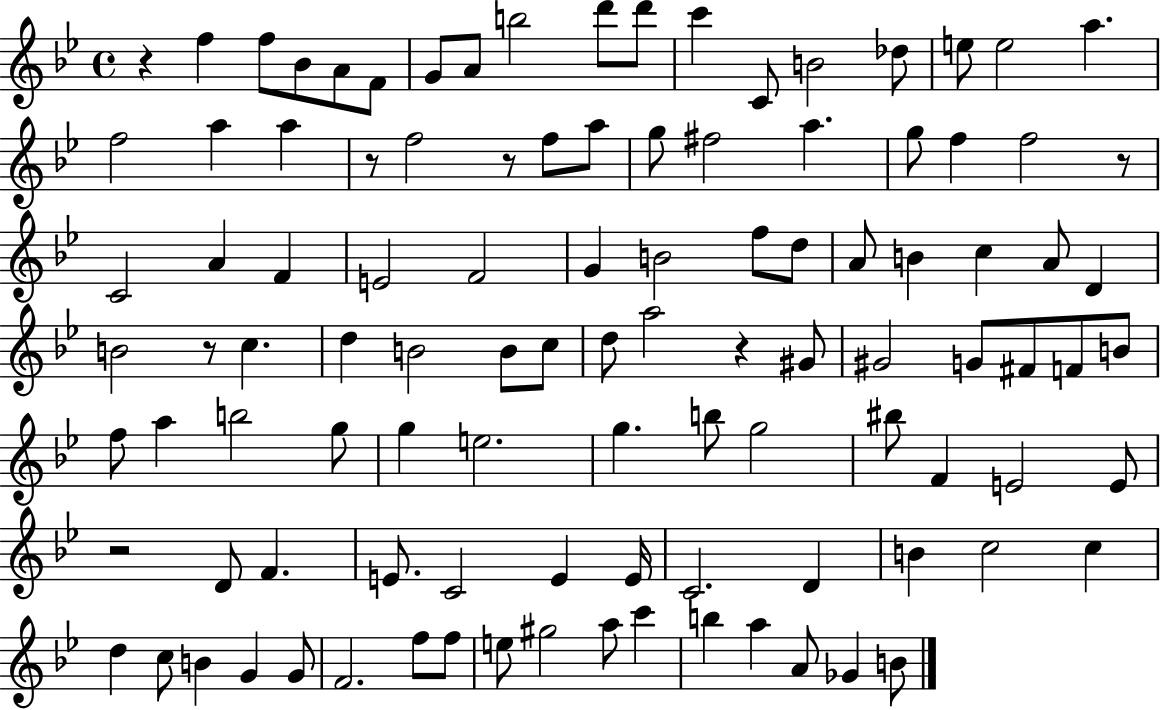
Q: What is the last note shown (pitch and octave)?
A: B4